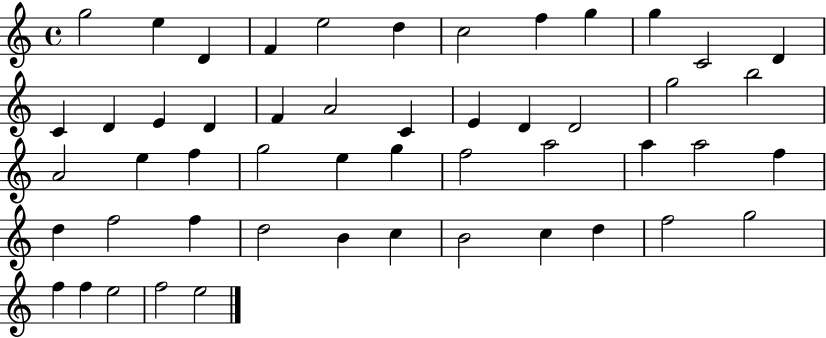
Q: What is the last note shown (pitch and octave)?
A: E5